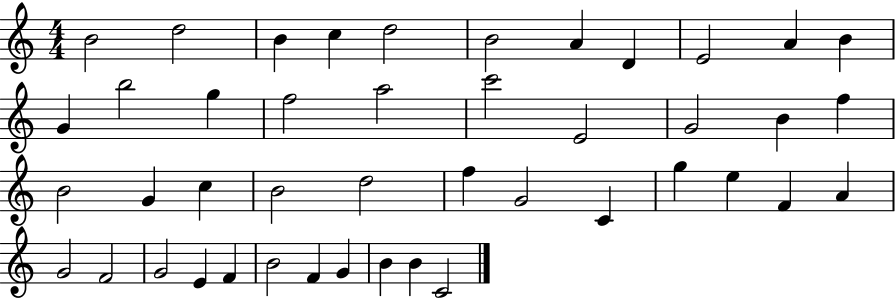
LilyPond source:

{
  \clef treble
  \numericTimeSignature
  \time 4/4
  \key c \major
  b'2 d''2 | b'4 c''4 d''2 | b'2 a'4 d'4 | e'2 a'4 b'4 | \break g'4 b''2 g''4 | f''2 a''2 | c'''2 e'2 | g'2 b'4 f''4 | \break b'2 g'4 c''4 | b'2 d''2 | f''4 g'2 c'4 | g''4 e''4 f'4 a'4 | \break g'2 f'2 | g'2 e'4 f'4 | b'2 f'4 g'4 | b'4 b'4 c'2 | \break \bar "|."
}